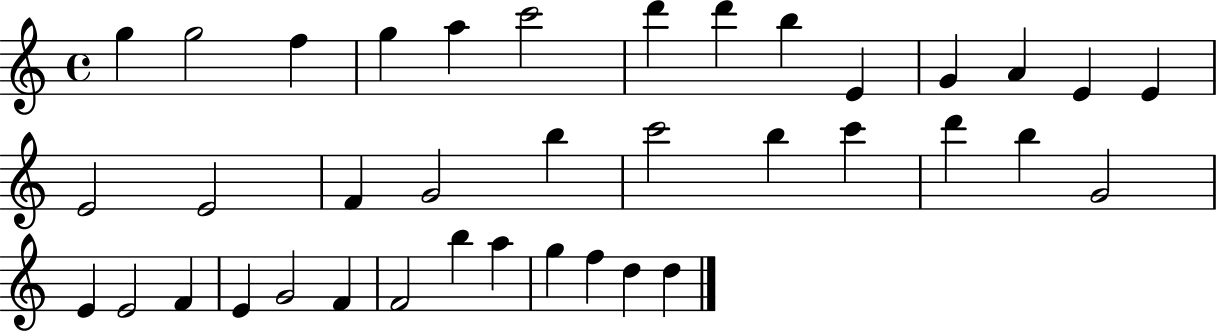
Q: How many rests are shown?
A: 0